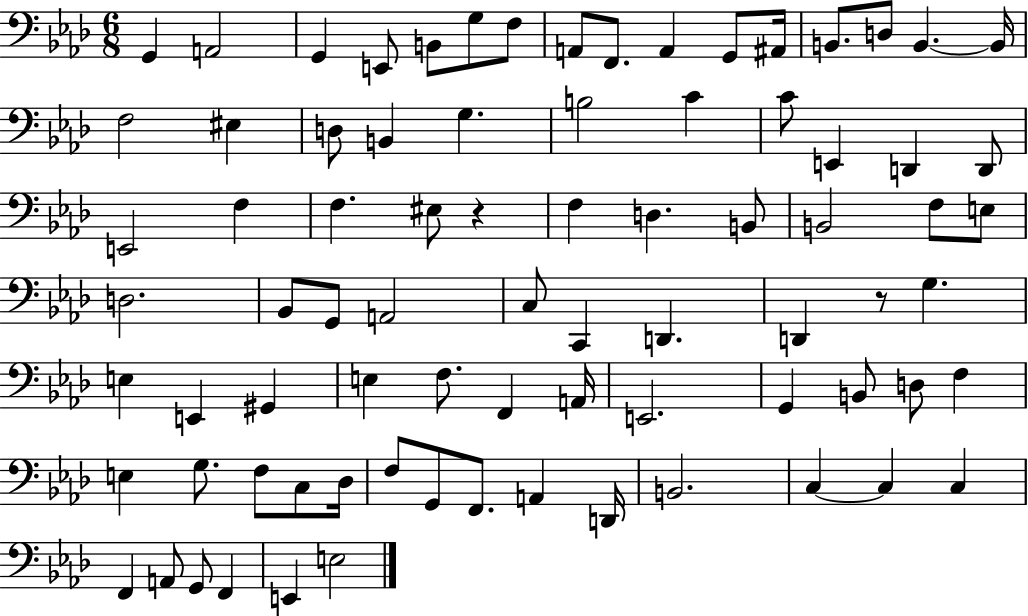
G2/q A2/h G2/q E2/e B2/e G3/e F3/e A2/e F2/e. A2/q G2/e A#2/s B2/e. D3/e B2/q. B2/s F3/h E#3/q D3/e B2/q G3/q. B3/h C4/q C4/e E2/q D2/q D2/e E2/h F3/q F3/q. E#3/e R/q F3/q D3/q. B2/e B2/h F3/e E3/e D3/h. Bb2/e G2/e A2/h C3/e C2/q D2/q. D2/q R/e G3/q. E3/q E2/q G#2/q E3/q F3/e. F2/q A2/s E2/h. G2/q B2/e D3/e F3/q E3/q G3/e. F3/e C3/e Db3/s F3/e G2/e F2/e. A2/q D2/s B2/h. C3/q C3/q C3/q F2/q A2/e G2/e F2/q E2/q E3/h